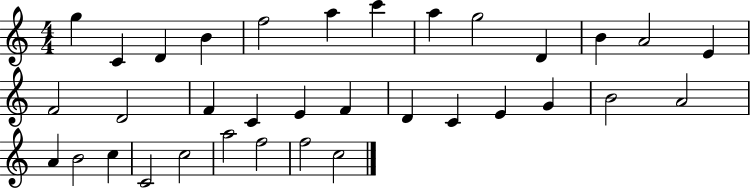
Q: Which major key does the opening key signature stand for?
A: C major